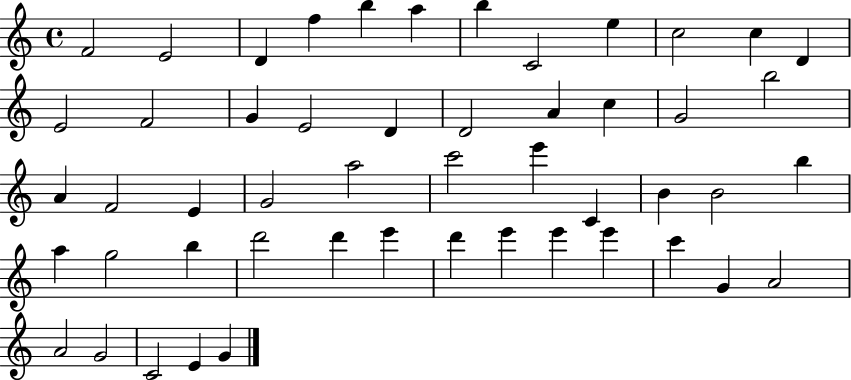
F4/h E4/h D4/q F5/q B5/q A5/q B5/q C4/h E5/q C5/h C5/q D4/q E4/h F4/h G4/q E4/h D4/q D4/h A4/q C5/q G4/h B5/h A4/q F4/h E4/q G4/h A5/h C6/h E6/q C4/q B4/q B4/h B5/q A5/q G5/h B5/q D6/h D6/q E6/q D6/q E6/q E6/q E6/q C6/q G4/q A4/h A4/h G4/h C4/h E4/q G4/q